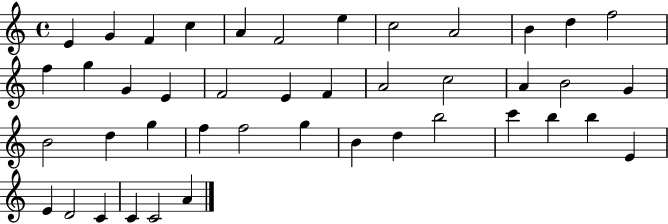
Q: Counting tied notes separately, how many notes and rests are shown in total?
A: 43